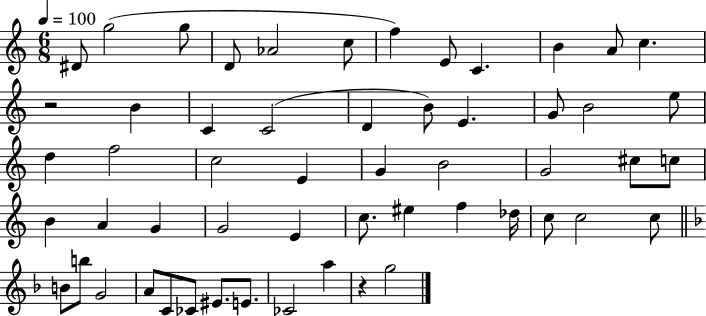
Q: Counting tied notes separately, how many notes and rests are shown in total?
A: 55